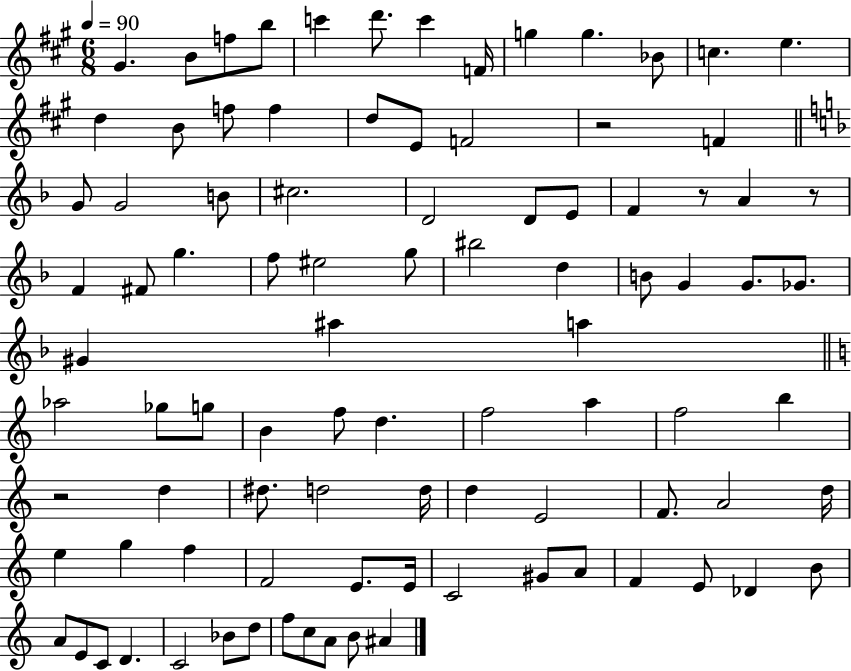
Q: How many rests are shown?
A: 4